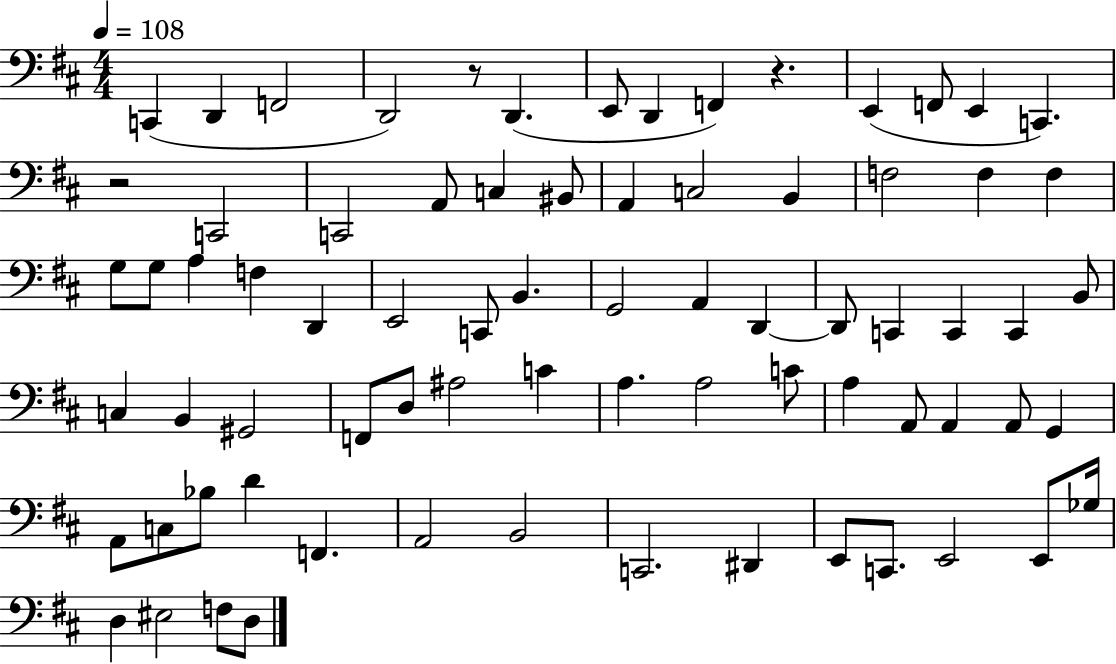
C2/q D2/q F2/h D2/h R/e D2/q. E2/e D2/q F2/q R/q. E2/q F2/e E2/q C2/q. R/h C2/h C2/h A2/e C3/q B#2/e A2/q C3/h B2/q F3/h F3/q F3/q G3/e G3/e A3/q F3/q D2/q E2/h C2/e B2/q. G2/h A2/q D2/q D2/e C2/q C2/q C2/q B2/e C3/q B2/q G#2/h F2/e D3/e A#3/h C4/q A3/q. A3/h C4/e A3/q A2/e A2/q A2/e G2/q A2/e C3/e Bb3/e D4/q F2/q. A2/h B2/h C2/h. D#2/q E2/e C2/e. E2/h E2/e Gb3/s D3/q E#3/h F3/e D3/e